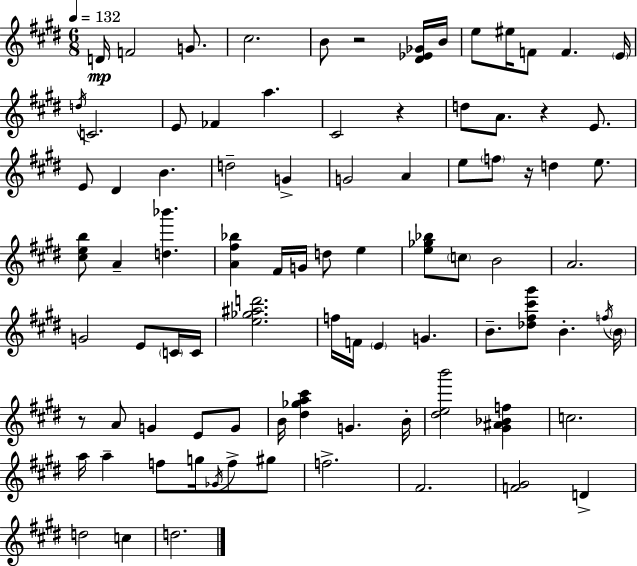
D4/s F4/h G4/e. C#5/h. B4/e R/h [D#4,Eb4,Gb4]/s B4/s E5/e E#5/s F4/e F4/q. E4/s {D5/s} C4/h. E4/e Fb4/q A5/q. C#4/h R/q D5/e A4/e. R/q E4/e. E4/e D#4/q B4/q. D5/h G4/q G4/h A4/q E5/e F5/e R/s D5/q E5/e. [C#5,E5,B5]/e A4/q [D5,Bb6]/q. [A4,F#5,Bb5]/q F#4/s G4/s D5/e E5/q [E5,Gb5,Bb5]/e C5/e B4/h A4/h. G4/h E4/e C4/s C4/s [E5,Gb5,A#5,D6]/h. F5/s F4/s E4/q G4/q. B4/e. [Db5,F#5,C#6,G#6]/e B4/q. {F5/s} B4/s R/e A4/e G4/q E4/e G4/e B4/s [D#5,Gb5,A5,C#6]/q G4/q. B4/s [D#5,E5,B6]/h [G#4,A#4,Bb4,F5]/q C5/h. A5/s A5/q F5/e G5/s {Gb4/s} F5/e G#5/e F5/h. F#4/h. [F4,G#4]/h D4/q D5/h C5/q D5/h.